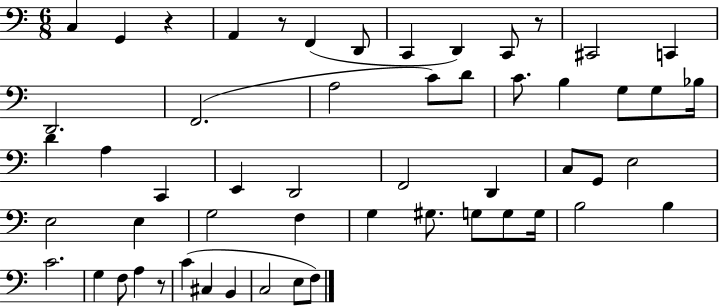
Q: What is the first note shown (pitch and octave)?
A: C3